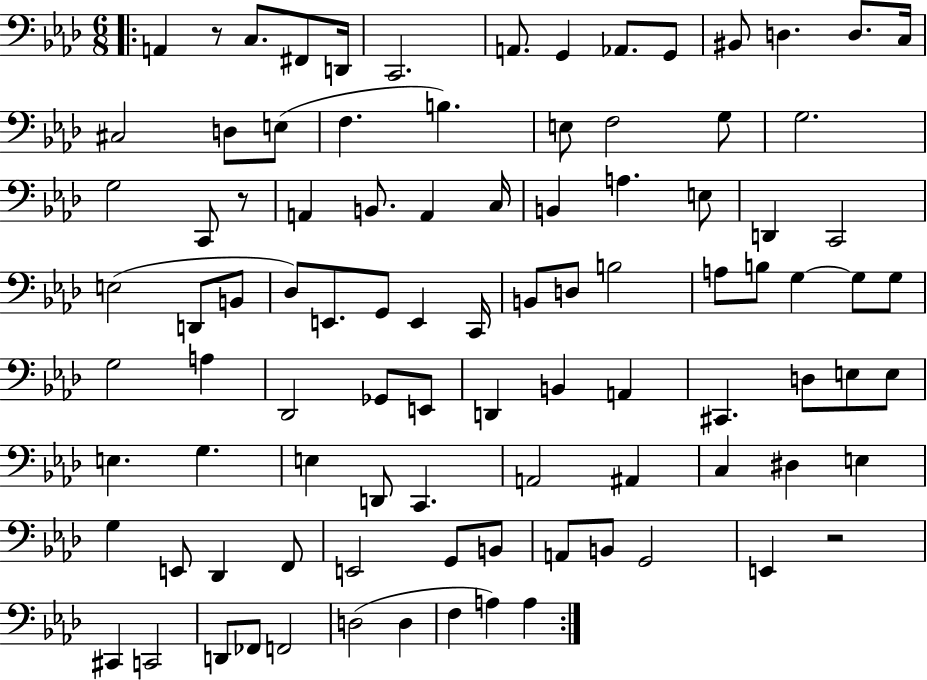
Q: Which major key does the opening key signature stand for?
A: Ab major